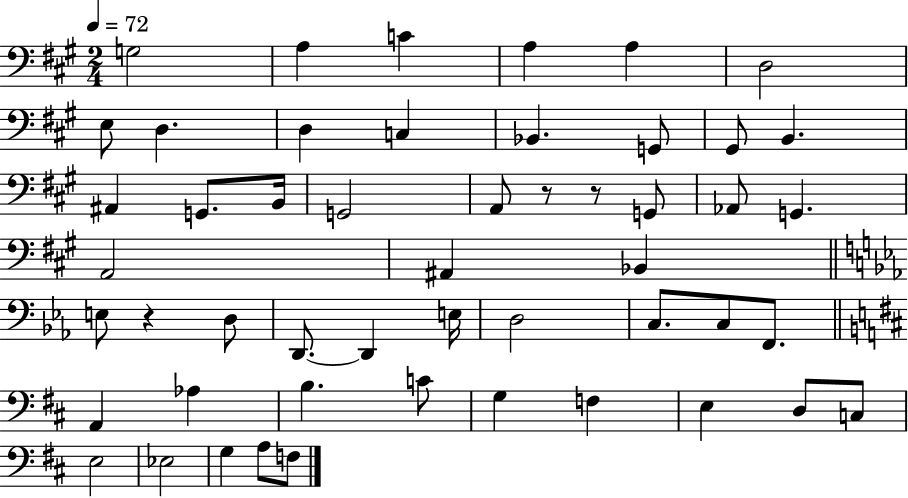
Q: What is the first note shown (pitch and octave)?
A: G3